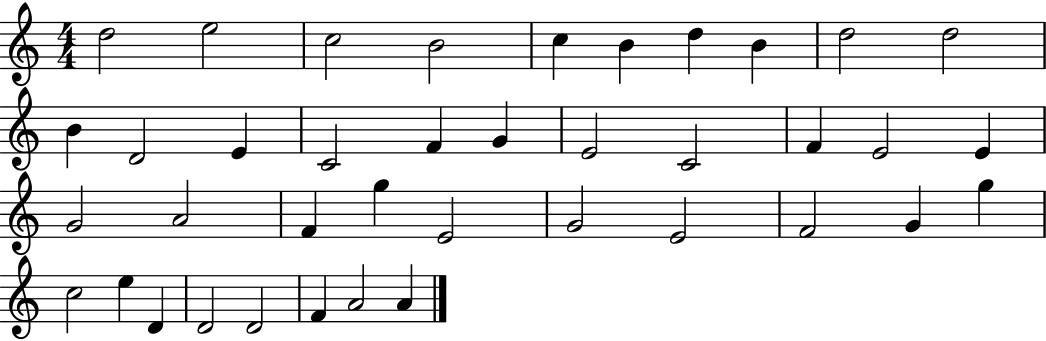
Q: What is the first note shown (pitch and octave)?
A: D5